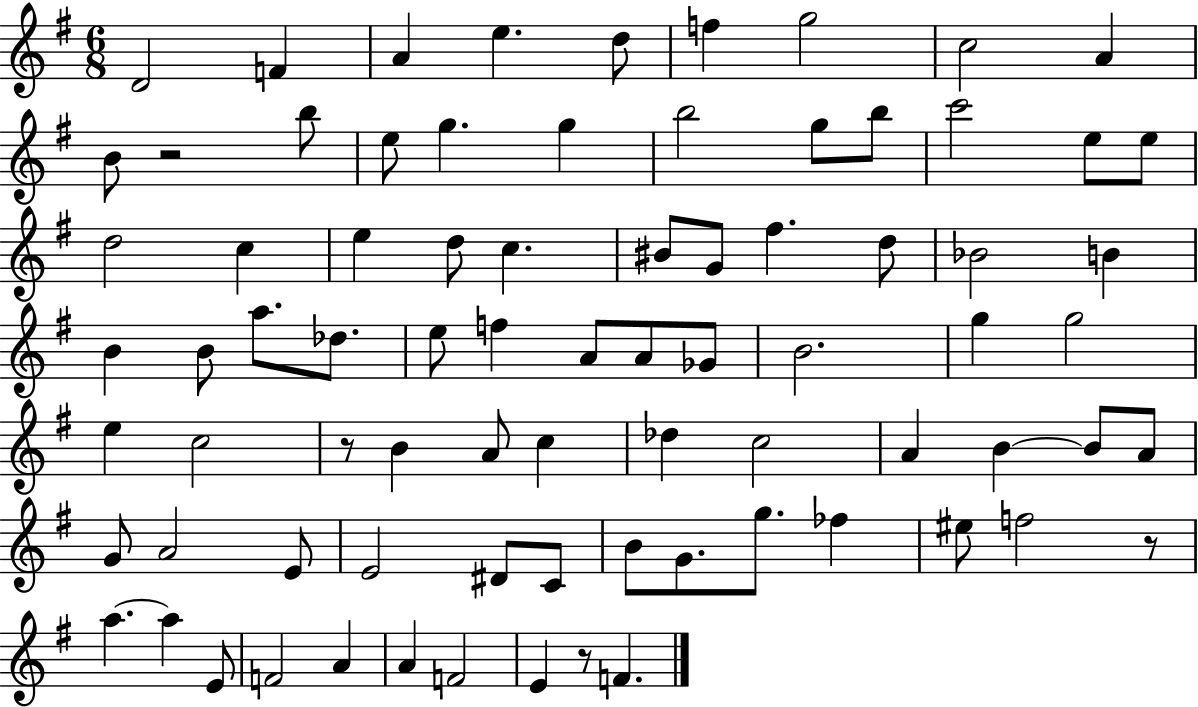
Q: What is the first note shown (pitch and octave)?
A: D4